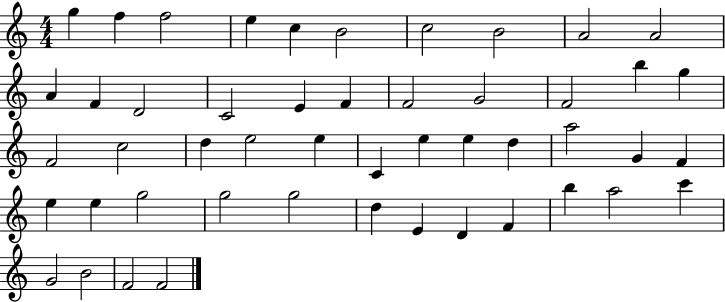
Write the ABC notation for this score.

X:1
T:
M:4/4
L:1/8
K:C
g2 f2 f4 | e2 c2 B4 | c4 B4 | A4 A4 |
A2 F2 D4 | C4 E2 F2 | F4 G4 | F4 b2 g2 |
F4 c4 | d2 e4 e2 | C2 e2 e2 d2 | a4 G2 F2 |
e2 e2 g4 | g4 g4 | d2 E2 D2 F2 | b2 a4 c'2 |
G4 B4 | F4 F4 |]